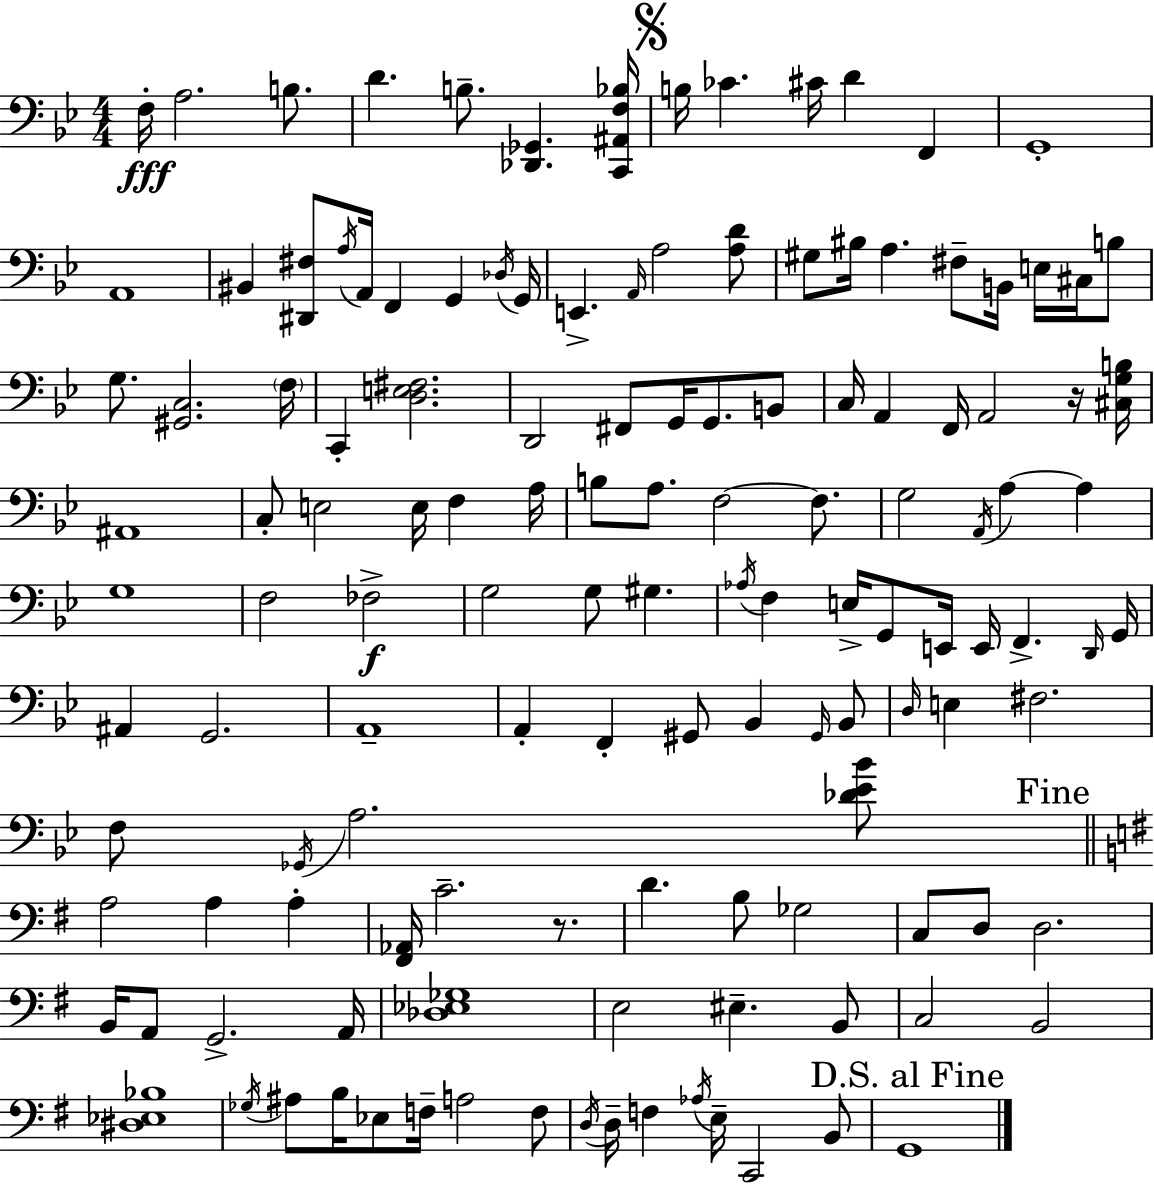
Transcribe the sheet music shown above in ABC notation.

X:1
T:
M:4/4
L:1/8
K:Gm clef=bass
!fff!.F,/2 A,6 =B,3/2 | D3 !tenuto!=B,3/2 [_D,,_G,,]3 [C,,^A,,F,_B,]/2 !segno!| =B,/2 _C3 ^C/2 D2 F,,2 | .G,,8 |
A,,8 | ^B,,2 [^D,,^F,] {/A,/2} A,,/2 =F,,2 G,,2 {/_D,/2} G,,/2 | !accent!=E,,3 {A,,/2} A,4 [A,D] | ^G, ^B,/2 A,3 !tenuto!^F, =B,,/2 =E,/2 ^C,/2 =B, |
G,3/2 [^G,,C,]6 F,/2 | .C,,2 [D,=E,^F,]6 | D,,4 ^F,, G,,/2 G,,3/2 =B,, | C,/2 A,,2 F,,/2 A,,4 z/2 [^C,G,=B,]/2 |
^A,,8 | .C, =E,4 =E,/2 F,2 A,/2 | =B, A,3/2 F,4- F,3/2 | G,4 {/A,,/2} A,2- A,2 |
G,8 | F,4 !f!!accent!_F,4 | G,4 G, ^G,3 | {/_A,/2} F,2 !accent!=E,/2 G,, =E,,/2 =E,,/2 !accent!F,,3 {D,,/2} G,,/2 |
^A,,2 G,,6 | !tenuto!A,,8 | .A,,2 .F,,2 ^G,, B,,2 {^G,,/2} B,, | {D,/2} =E,2 ^F,6 |
F, {/_G,,/2} A,6 [_DEB] "^Fine"||
K:G clef=bass
A,4 A,2 .A,2 | [F,,_A,,]/2 !tenuto!C6 z3/2 | D3 B, _G,4 | C, D, D,6 |
B,,/2 A,, !accent!G,,6 A,,/2 | [_D,_E,_G,]8 | E,4 !tenuto!^E,3 B,, | C,4 B,,4 |
[^D,_E,_B,]8 | {/_G,/2} ^A, B,/2 _E, !tenuto!=F,/2 =A,4 =F, | {/D,/2} !tenuto!D,/2 =F,2 {/_A,/2} !tenuto!E,/2 C,,4 B,, | G,,8 "^D.S. al Fine"|]